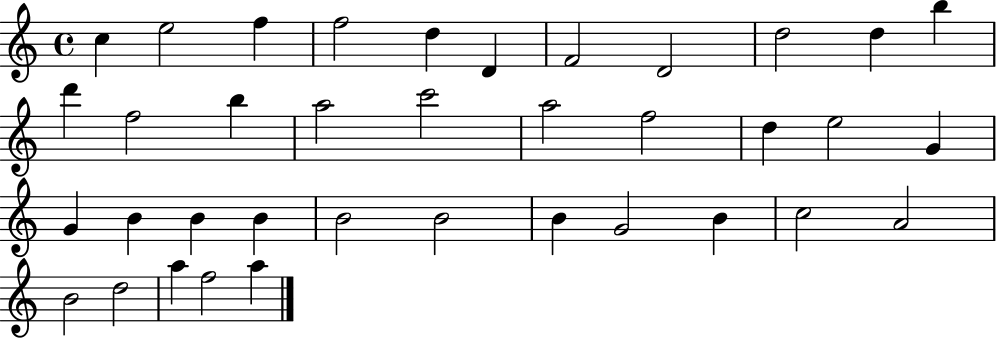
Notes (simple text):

C5/q E5/h F5/q F5/h D5/q D4/q F4/h D4/h D5/h D5/q B5/q D6/q F5/h B5/q A5/h C6/h A5/h F5/h D5/q E5/h G4/q G4/q B4/q B4/q B4/q B4/h B4/h B4/q G4/h B4/q C5/h A4/h B4/h D5/h A5/q F5/h A5/q